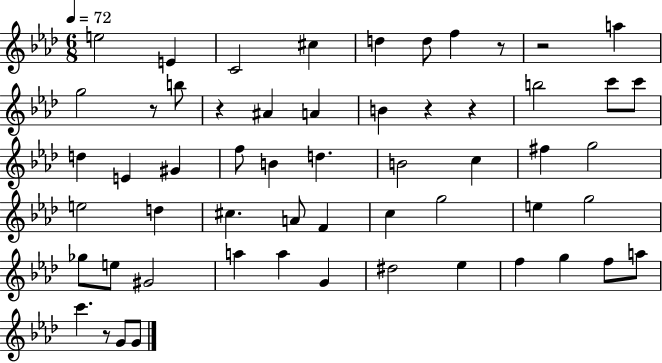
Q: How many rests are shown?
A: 7